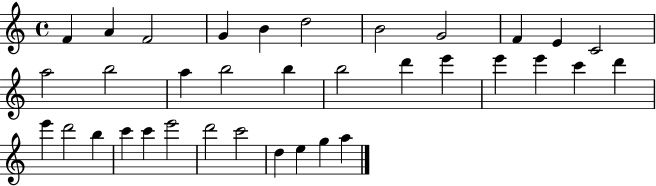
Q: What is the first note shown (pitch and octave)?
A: F4